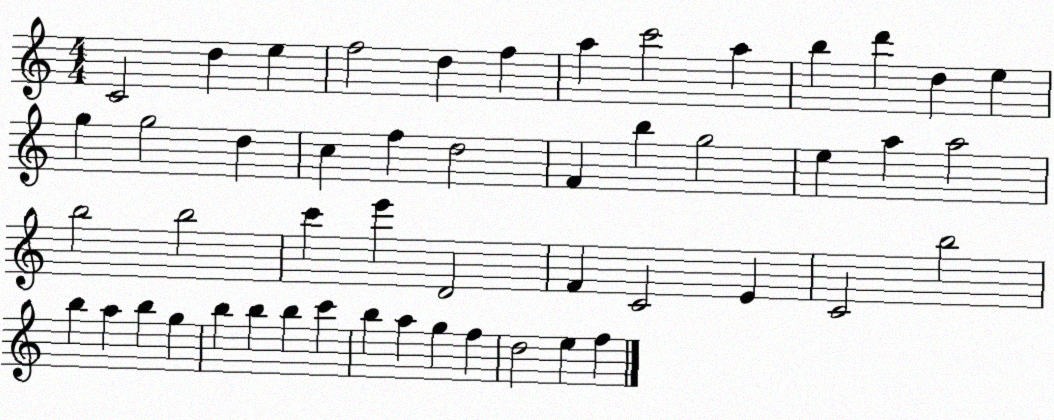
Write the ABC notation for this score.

X:1
T:
M:4/4
L:1/8
K:C
C4 d2 e2 | f4 d2 f2 | a2 c'4 a2 | b2 d'2 d2 e2 |
g2 g4 d2 | c2 f2 d4 | F2 b2 g4 | e2 a2 a4 |
b4 b4 | c'2 e'2 D4 | F2 C4 E2 | C4 b4 |
b2 a2 b2 g2 | b2 b2 b2 c'2 | b2 a2 g2 f2 | d4 e2 f2 |]